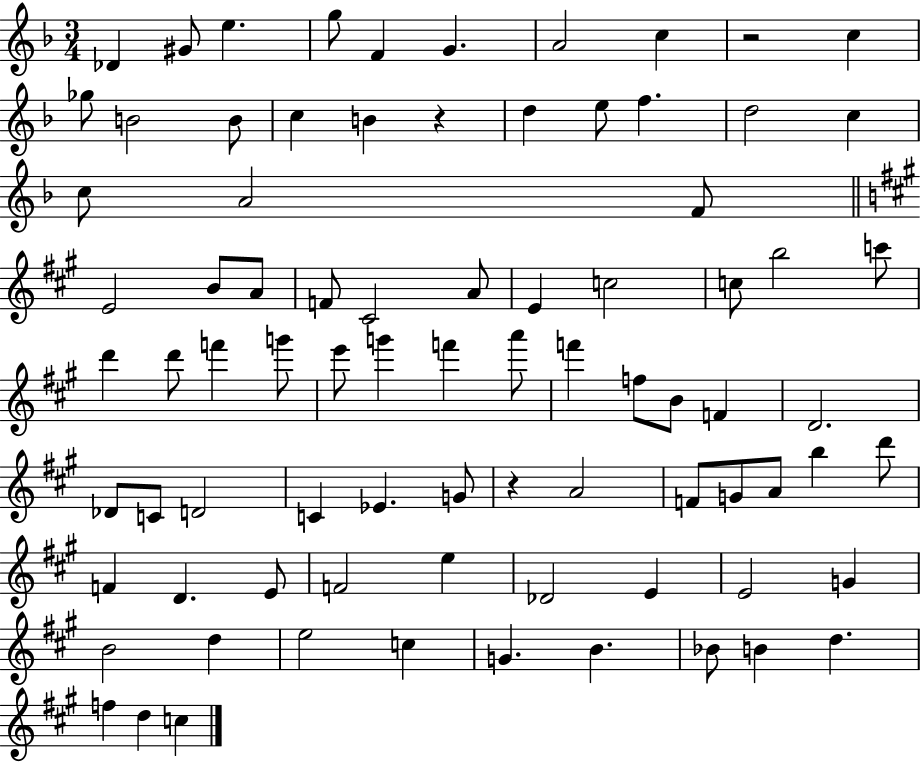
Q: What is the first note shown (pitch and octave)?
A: Db4